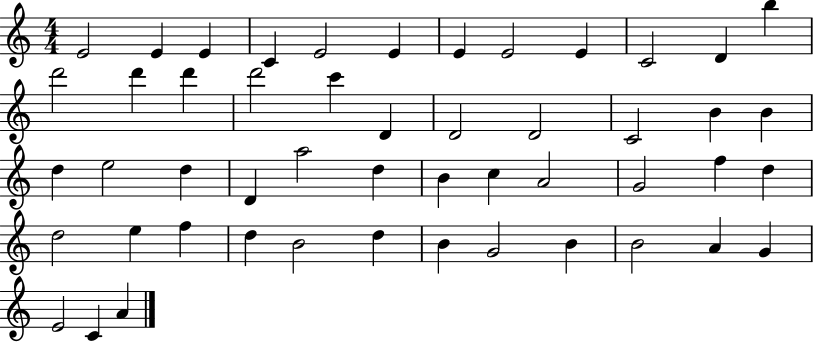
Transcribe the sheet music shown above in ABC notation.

X:1
T:
M:4/4
L:1/8
K:C
E4 E2 E2 | C2 E4 E2 | E2 E4 E2 | C4 D2 b2 |
d'4 d'2 d'2 | d'4 c'2 D2 | D4 D4 | C4 B2 B2 |
d2 e4 d2 | D2 a4 d2 | B2 c2 A4 | G4 f2 d2 |
d4 e2 f2 | d2 B4 d2 | B2 G4 B2 | B4 A2 G2 |
E4 C2 A2 |]